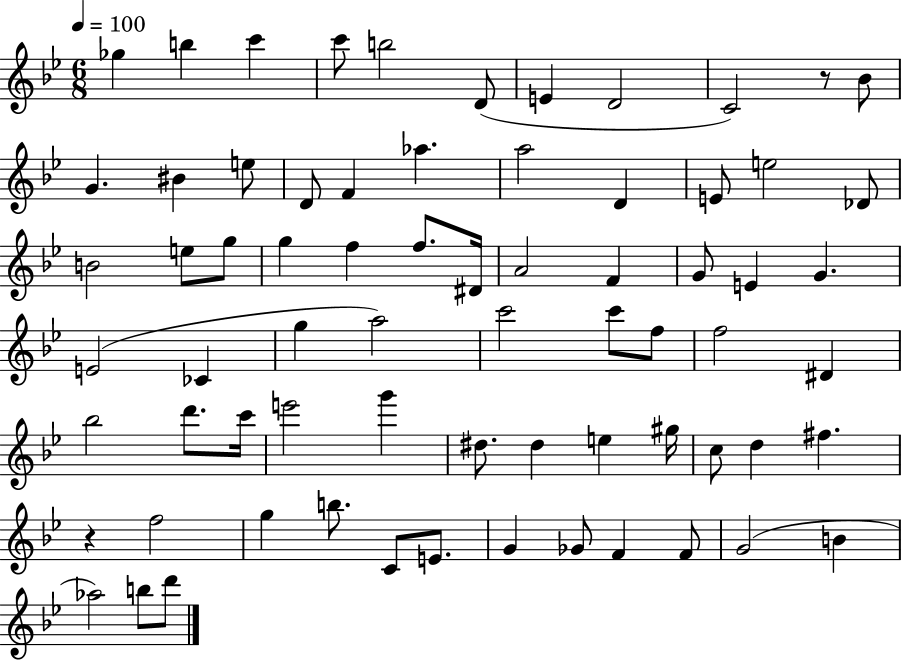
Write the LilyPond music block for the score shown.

{
  \clef treble
  \numericTimeSignature
  \time 6/8
  \key bes \major
  \tempo 4 = 100
  ges''4 b''4 c'''4 | c'''8 b''2 d'8( | e'4 d'2 | c'2) r8 bes'8 | \break g'4. bis'4 e''8 | d'8 f'4 aes''4. | a''2 d'4 | e'8 e''2 des'8 | \break b'2 e''8 g''8 | g''4 f''4 f''8. dis'16 | a'2 f'4 | g'8 e'4 g'4. | \break e'2( ces'4 | g''4 a''2) | c'''2 c'''8 f''8 | f''2 dis'4 | \break bes''2 d'''8. c'''16 | e'''2 g'''4 | dis''8. dis''4 e''4 gis''16 | c''8 d''4 fis''4. | \break r4 f''2 | g''4 b''8. c'8 e'8. | g'4 ges'8 f'4 f'8 | g'2( b'4 | \break aes''2) b''8 d'''8 | \bar "|."
}